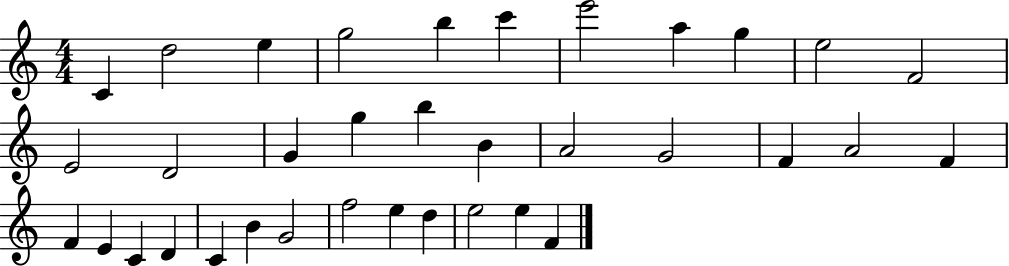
C4/q D5/h E5/q G5/h B5/q C6/q E6/h A5/q G5/q E5/h F4/h E4/h D4/h G4/q G5/q B5/q B4/q A4/h G4/h F4/q A4/h F4/q F4/q E4/q C4/q D4/q C4/q B4/q G4/h F5/h E5/q D5/q E5/h E5/q F4/q